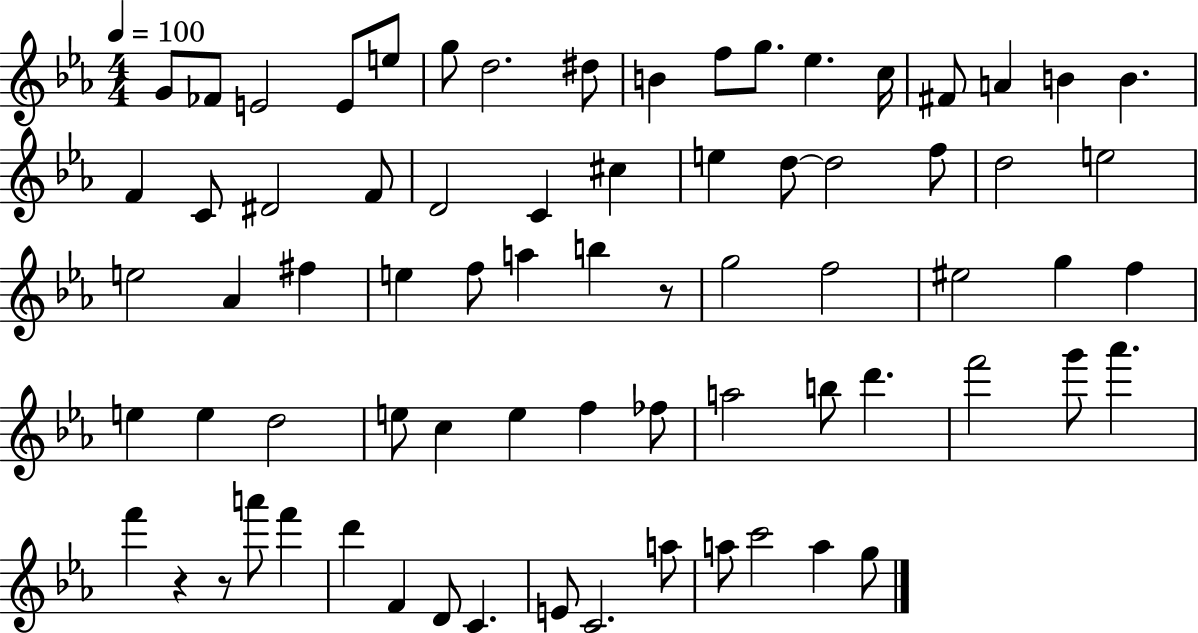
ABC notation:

X:1
T:
M:4/4
L:1/8
Q:1/4=100
K:Eb
G _F =E4 =E =e | g d6 ^d | =B2 f g3/2 e3 c/2 | ^F =A2 =B2 =B3 |
F2 C ^D4 F | D4 C2 ^c2 | =e2 d- d4 f | d4 =e4 |
=e4 A2 ^f2 | =e2 f =a2 =b2 z | g4 f4 | ^e4 g2 f2 |
=e2 =e2 d4 | =e c2 =e2 f2 _f | =a4 =b d'3 | f'4 g' a'3 |
f'2 z2 z =a' f'2 | d'2 F2 D C3 | =E C6 =a | =a c'4 =a2 g |]